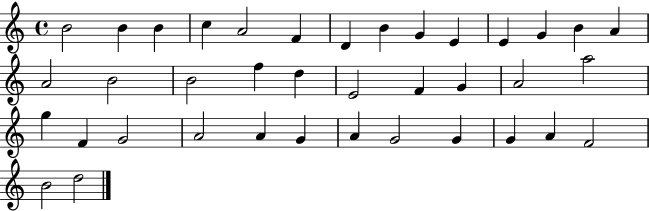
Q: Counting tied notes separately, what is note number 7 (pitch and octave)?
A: D4